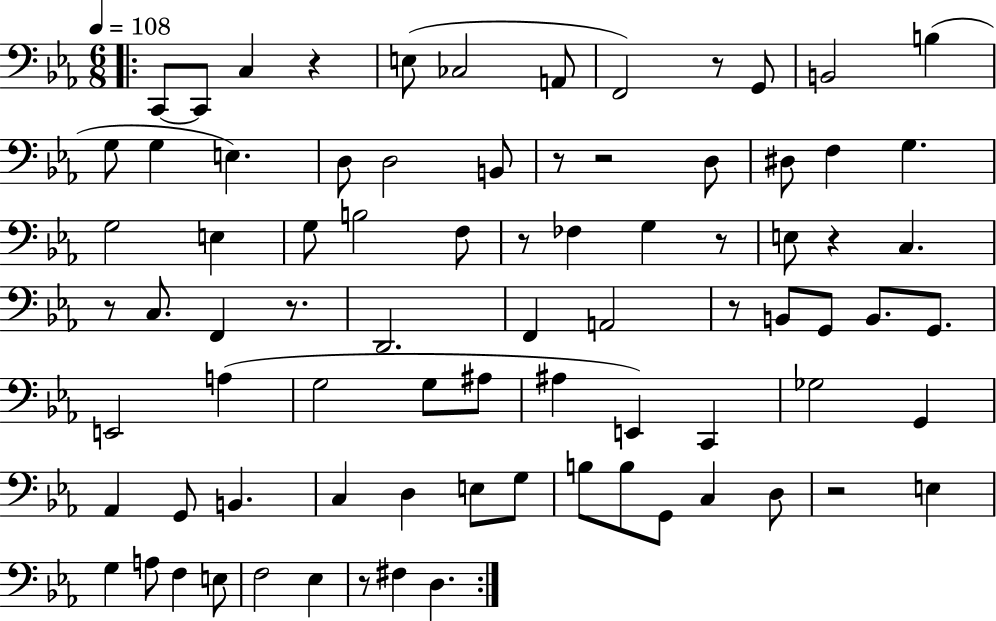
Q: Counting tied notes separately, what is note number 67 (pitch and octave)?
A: Eb3